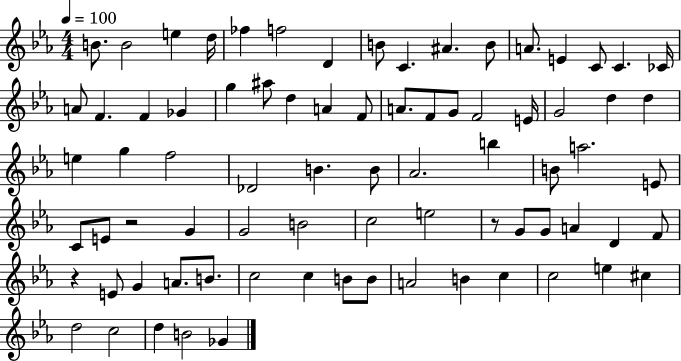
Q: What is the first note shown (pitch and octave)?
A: B4